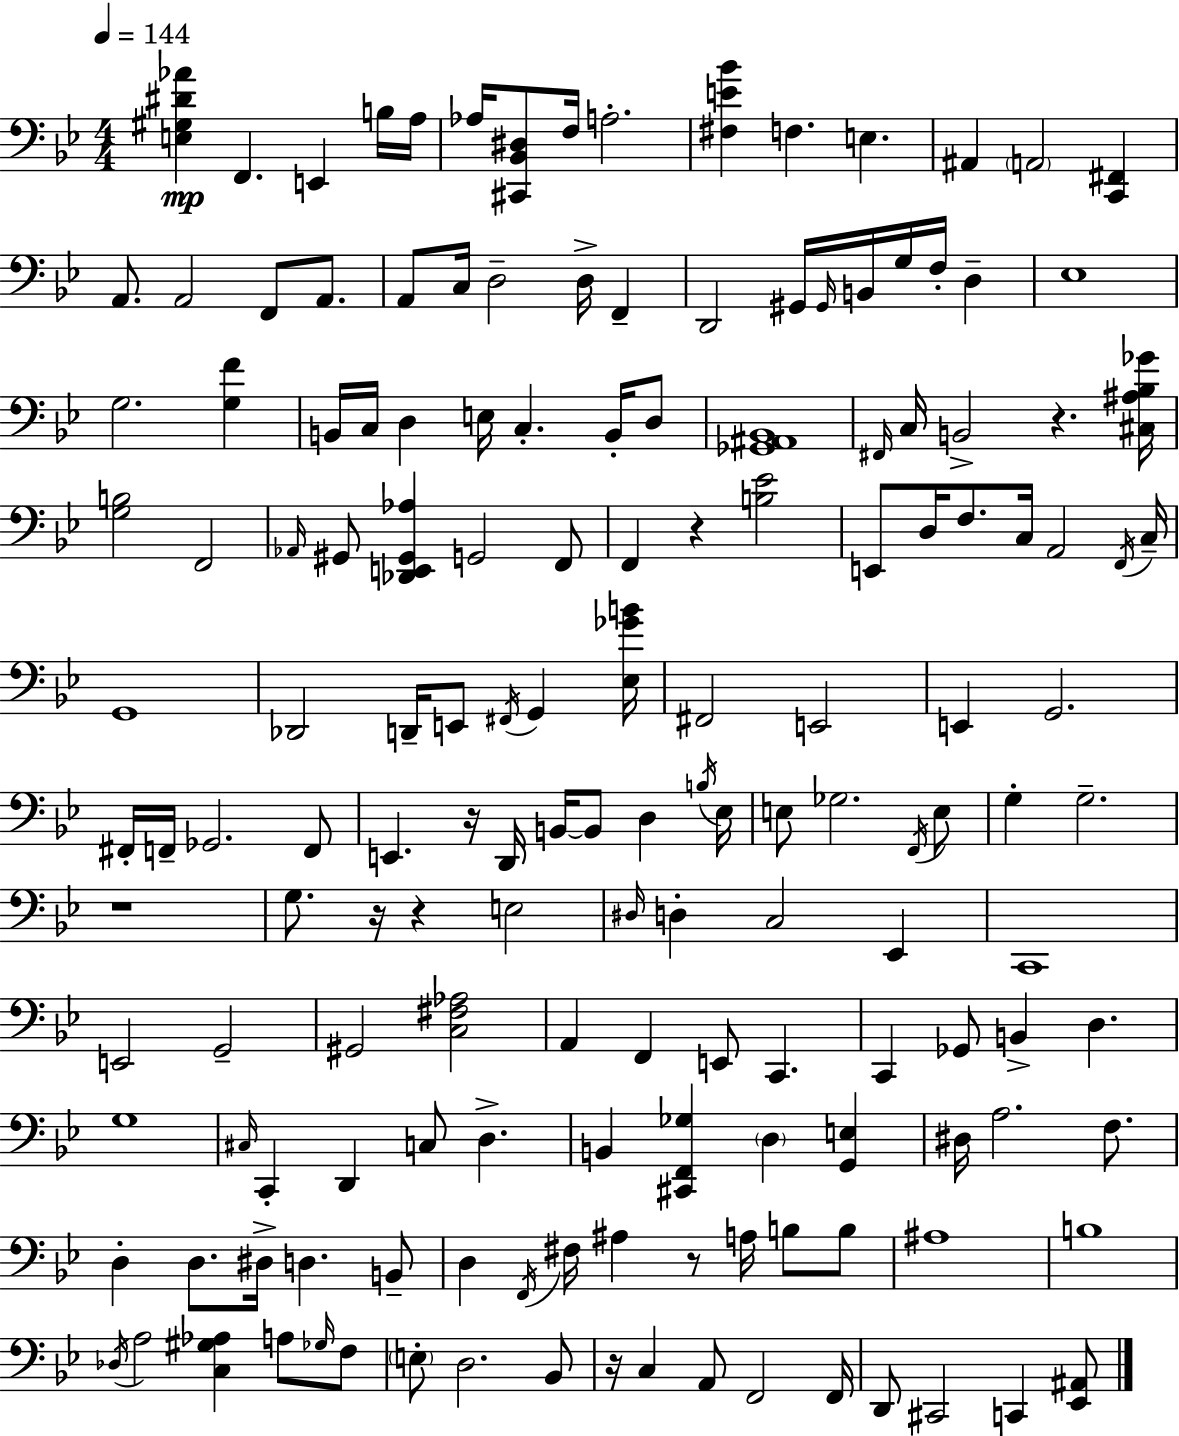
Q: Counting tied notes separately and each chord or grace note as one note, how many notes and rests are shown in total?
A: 161